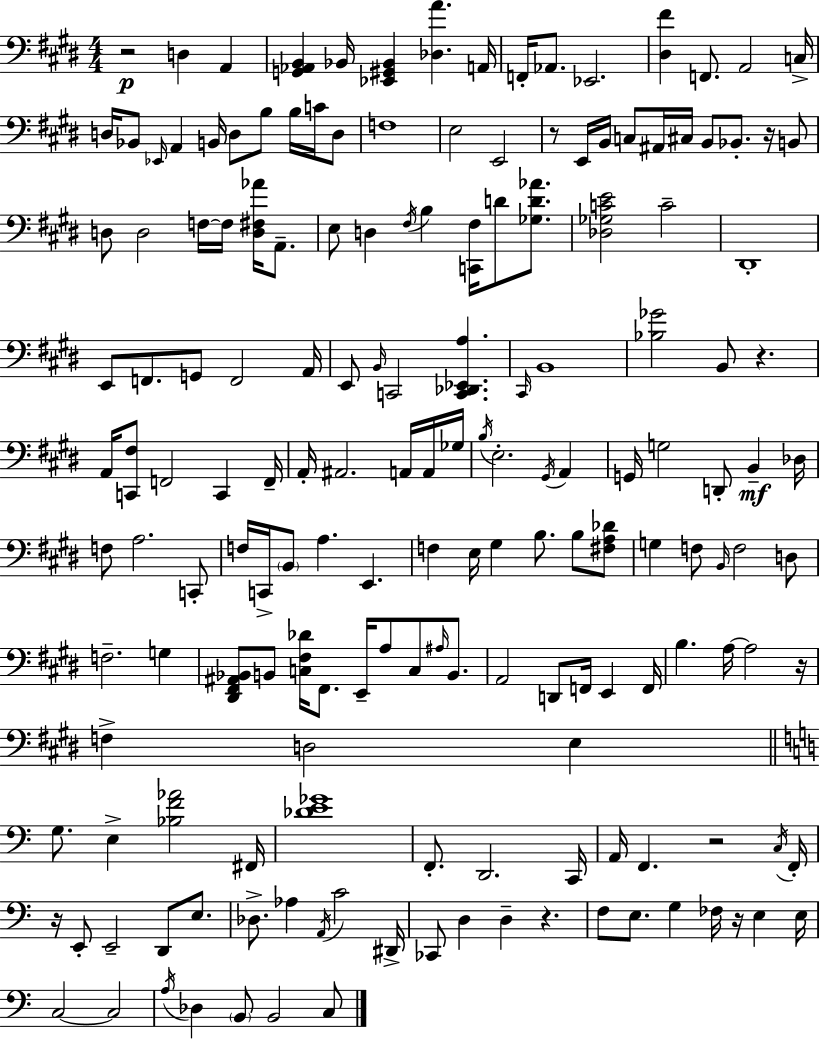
{
  \clef bass
  \numericTimeSignature
  \time 4/4
  \key e \major
  r2\p d4 a,4 | <g, aes, b,>4 bes,16 <ees, gis, bes,>4 <des a'>4. a,16 | f,16-. aes,8. ees,2. | <dis fis'>4 f,8. a,2 c16-> | \break d16 bes,8 \grace { ees,16 } a,4 b,16 d8 b8 b16 c'16 d8 | f1 | e2 e,2 | r8 e,16 b,16 c8 ais,16 cis16 b,8 bes,8.-. r16 b,8 | \break d8 d2 f16~ f16 <d fis aes'>16 a,8.-- | e8 d4 \acciaccatura { fis16 } b4 <c, fis>16 d'8 <ges d' aes'>8. | <des ges c' e'>2 c'2-- | dis,1-. | \break e,8 f,8. g,8 f,2 a,16 | e,8 \grace { b,16 } c,2 <c, des, ees, a>4. | \grace { cis,16 } b,1 | <bes ges'>2 b,8 r4. | \break a,16 <c, fis>8 f,2 c,4 f,16-- | a,16-. ais,2. a,16 a,16 ges16 | \acciaccatura { b16 } e2.-. \acciaccatura { gis,16 } a,4 | g,16 g2 d,8-. b,4--\mf des16 | \break f8 a2. c,8-. | f16 c,16-> \parenthesize b,8 a4. e,4. | f4 e16 gis4 b8. b8 <fis a des'>8 | g4 f8 \grace { b,16 } f2 d8 | \break f2.-- g4 | <dis, fis, ais, bes,>8 b,8 <c fis des'>16 fis,8. e,16-- a8 c8 \grace { ais16 } b,8. | a,2 d,8 f,16 e,4 f,16 | b4. a16~ a2 r16 | \break f4-> d2 e4 | \bar "||" \break \key a \minor g8. e4-> <bes f' aes'>2 fis,16 | <des' e' ges'>1 | f,8.-. d,2. c,16 | a,16 f,4. r2 \acciaccatura { c16 } f,16-. | \break r16 e,8-. e,2-- d,8 e8. | des8.-> aes4 \acciaccatura { a,16 } c'2 dis,16-> | ces,8 d4 d4-- r4. | f8 e8. g4 fes16 r16 e4 e16 | \break c2~ c2 | \acciaccatura { a16 } des4 \parenthesize b,8 b,2 c8 | \bar "|."
}